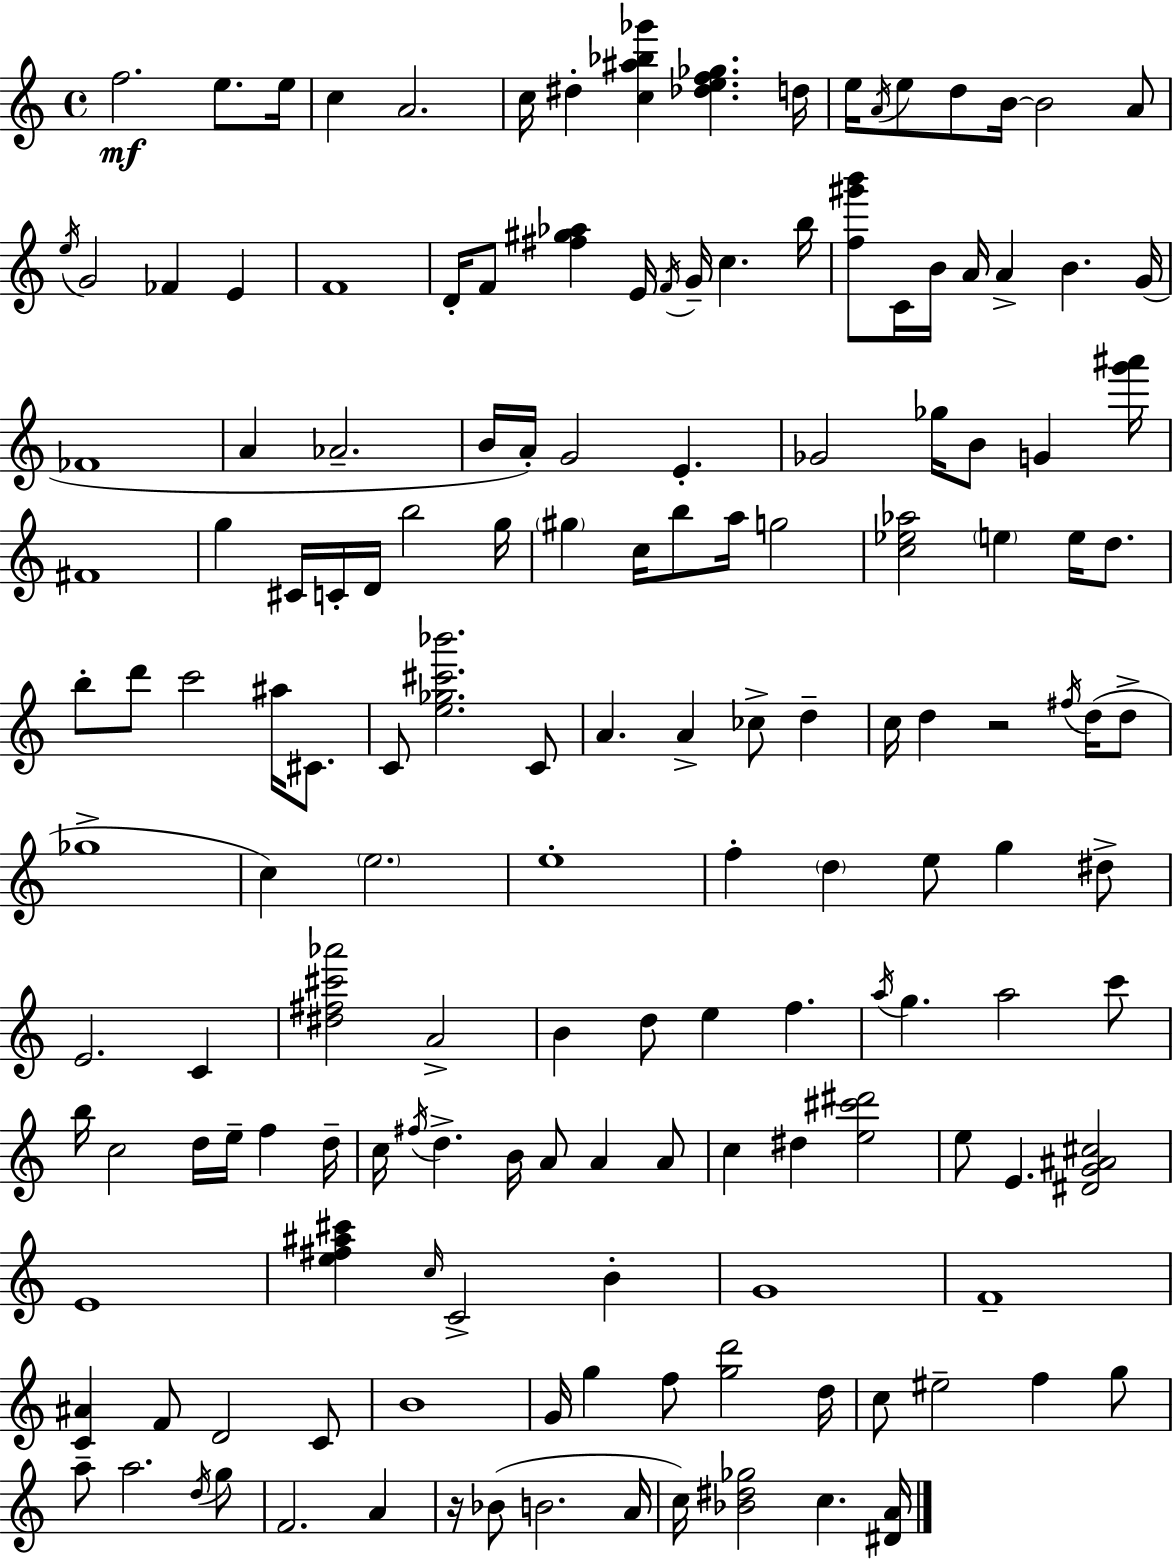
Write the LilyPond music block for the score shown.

{
  \clef treble
  \time 4/4
  \defaultTimeSignature
  \key c \major
  f''2.\mf e''8. e''16 | c''4 a'2. | c''16 dis''4-. <c'' ais'' bes'' ges'''>4 <des'' e'' f'' ges''>4. d''16 | e''16 \acciaccatura { a'16 } e''8 d''8 b'16~ b'2 a'8 | \break \acciaccatura { e''16 } g'2 fes'4 e'4 | f'1 | d'16-. f'8 <fis'' gis'' aes''>4 e'16 \acciaccatura { f'16 } g'16-- c''4. b''16 | <f'' gis''' b'''>8 c'16 b'16 a'16 a'4-> b'4. g'16( | \break fes'1 | a'4 aes'2.-- | b'16 a'16-.) g'2 e'4.-. | ges'2 ges''16 b'8 g'4 <g''' ais'''>16 | \break fis'1 | g''4 cis'16 c'16-. d'16 b''2 g''16 | \parenthesize gis''4 c''16 b''8 a''16 g''2 | <c'' ees'' aes''>2 \parenthesize e''4 e''16 d''8. | \break b''8-. d'''8 c'''2 ais''16 cis'8. | c'8 <e'' ges'' cis''' bes'''>2. c'8 | a'4. a'4-> ces''8-> d''4-- | c''16 d''4 r2 \acciaccatura { fis''16 }( d''16 d''8-> | \break ges''1-> | c''4) \parenthesize e''2. | e''1-. | f''4-. \parenthesize d''4 e''8 g''4 dis''8-> | \break e'2. c'4 | <dis'' fis'' cis''' aes'''>2 a'2-> | b'4 d''8 e''4 f''4. | \acciaccatura { a''16 } g''4. a''2 c'''8 | \break b''16 c''2 d''16 e''16-- f''4 d''16-- | c''16 \acciaccatura { fis''16 } d''4.-> b'16 a'8 a'4 a'8 | c''4 dis''4 <e'' cis''' dis'''>2 | e''8 e'4. <dis' g' ais' cis''>2 | \break e'1 | <e'' fis'' ais'' cis'''>4 \grace { c''16 } c'2-> b'4-. | g'1 | f'1-- | \break <c' ais'>4 f'8 d'2 c'8 | b'1 | g'16 g''4 f''8 <g'' d'''>2 d''16 | c''8 eis''2-- f''4 g''8 | \break a''8-- a''2. \acciaccatura { d''16 } g''8 | f'2. a'4 | r16 bes'8( b'2. a'16 | c''16) <bes' dis'' ges''>2 c''4. <dis' a'>16 | \break \bar "|."
}